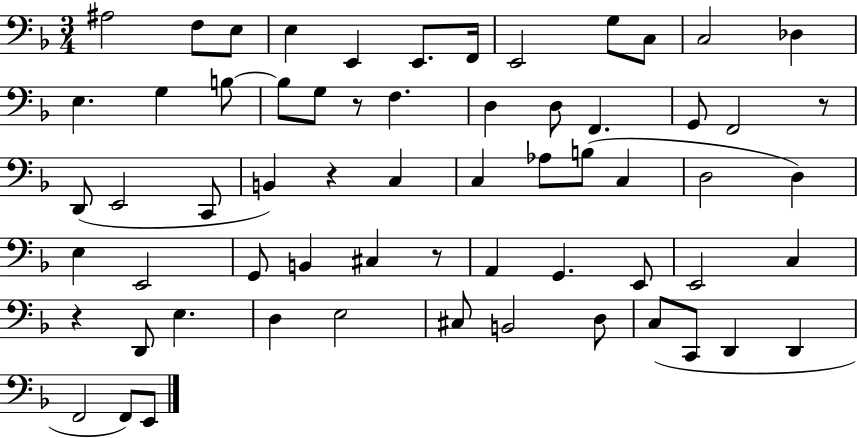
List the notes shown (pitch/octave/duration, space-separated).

A#3/h F3/e E3/e E3/q E2/q E2/e. F2/s E2/h G3/e C3/e C3/h Db3/q E3/q. G3/q B3/e B3/e G3/e R/e F3/q. D3/q D3/e F2/q. G2/e F2/h R/e D2/e E2/h C2/e B2/q R/q C3/q C3/q Ab3/e B3/e C3/q D3/h D3/q E3/q E2/h G2/e B2/q C#3/q R/e A2/q G2/q. E2/e E2/h C3/q R/q D2/e E3/q. D3/q E3/h C#3/e B2/h D3/e C3/e C2/e D2/q D2/q F2/h F2/e E2/e